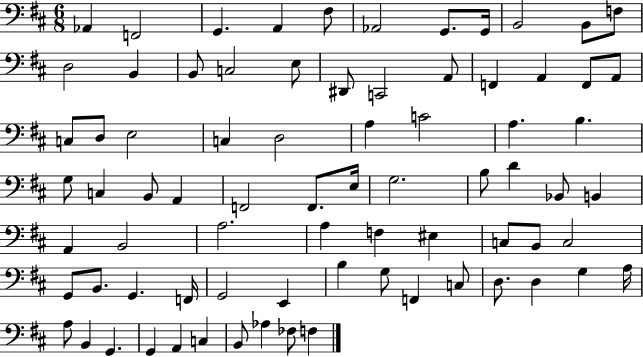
Ab2/q F2/h G2/q. A2/q F#3/e Ab2/h G2/e. G2/s B2/h B2/e F3/e D3/h B2/q B2/e C3/h E3/e D#2/e C2/h A2/e F2/q A2/q F2/e A2/e C3/e D3/e E3/h C3/q D3/h A3/q C4/h A3/q. B3/q. G3/e C3/q B2/e A2/q F2/h F2/e. E3/s G3/h. B3/e D4/q Bb2/e B2/q A2/q B2/h A3/h. A3/q F3/q E#3/q C3/e B2/e C3/h G2/e B2/e. G2/q. F2/s G2/h E2/q B3/q G3/e F2/q C3/e D3/e. D3/q G3/q A3/s A3/e B2/q G2/q. G2/q A2/q C3/q B2/e Ab3/q Fb3/e F3/q